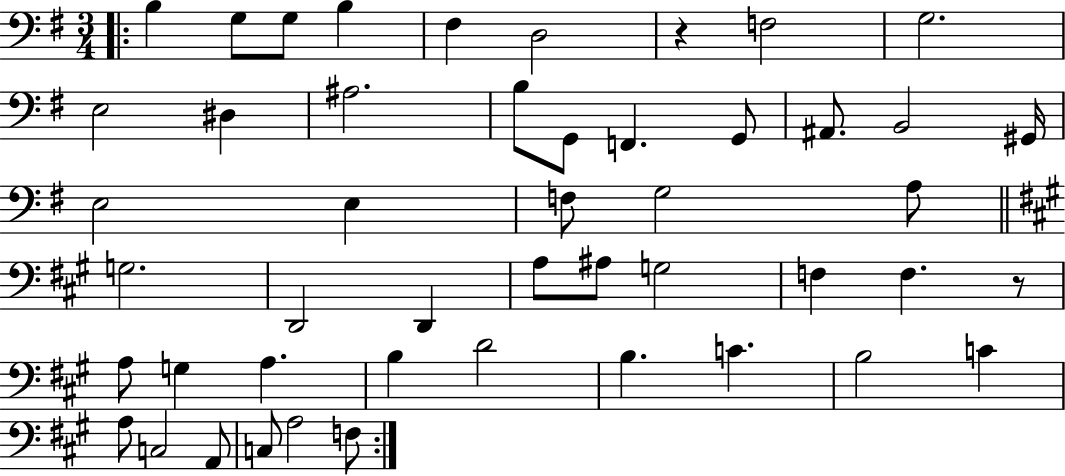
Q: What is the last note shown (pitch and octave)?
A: F3